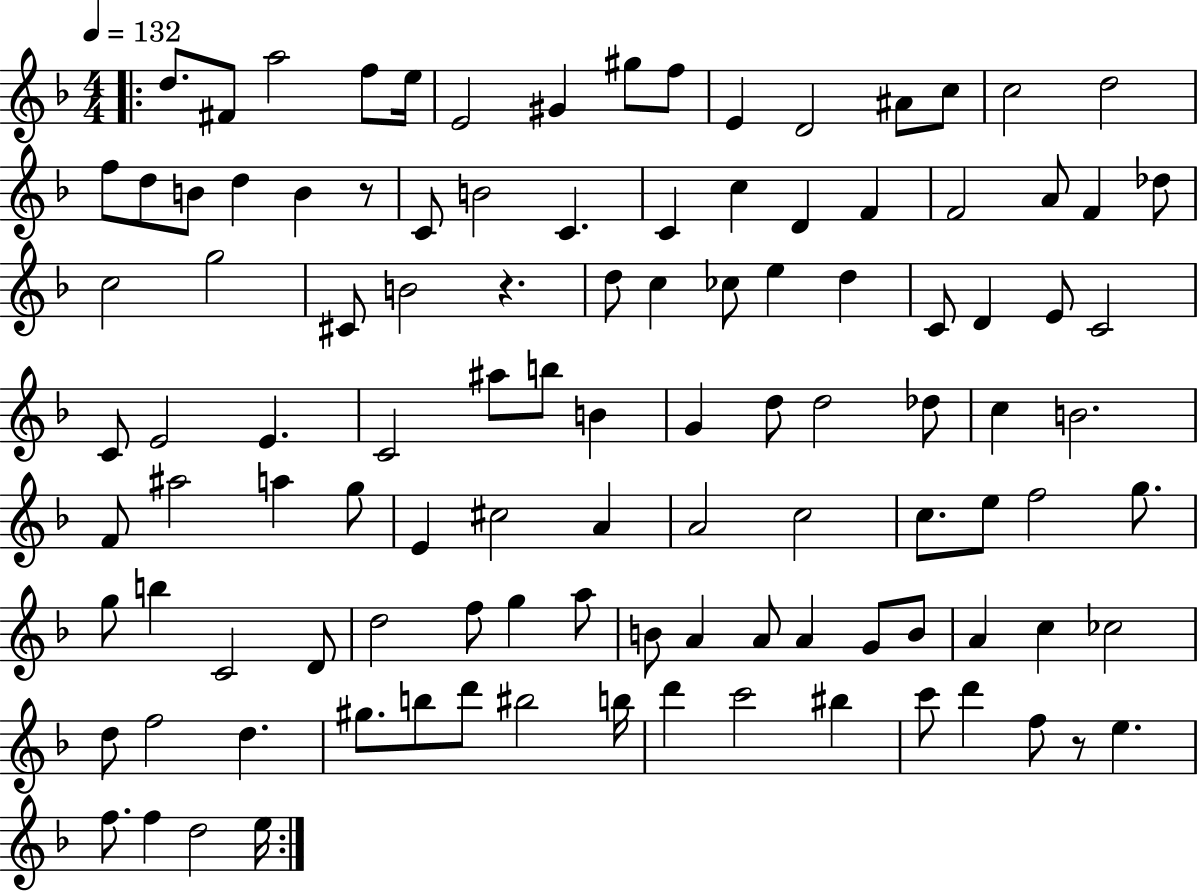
D5/e. F#4/e A5/h F5/e E5/s E4/h G#4/q G#5/e F5/e E4/q D4/h A#4/e C5/e C5/h D5/h F5/e D5/e B4/e D5/q B4/q R/e C4/e B4/h C4/q. C4/q C5/q D4/q F4/q F4/h A4/e F4/q Db5/e C5/h G5/h C#4/e B4/h R/q. D5/e C5/q Cb5/e E5/q D5/q C4/e D4/q E4/e C4/h C4/e E4/h E4/q. C4/h A#5/e B5/e B4/q G4/q D5/e D5/h Db5/e C5/q B4/h. F4/e A#5/h A5/q G5/e E4/q C#5/h A4/q A4/h C5/h C5/e. E5/e F5/h G5/e. G5/e B5/q C4/h D4/e D5/h F5/e G5/q A5/e B4/e A4/q A4/e A4/q G4/e B4/e A4/q C5/q Cb5/h D5/e F5/h D5/q. G#5/e. B5/e D6/e B#5/h B5/s D6/q C6/h B#5/q C6/e D6/q F5/e R/e E5/q. F5/e. F5/q D5/h E5/s